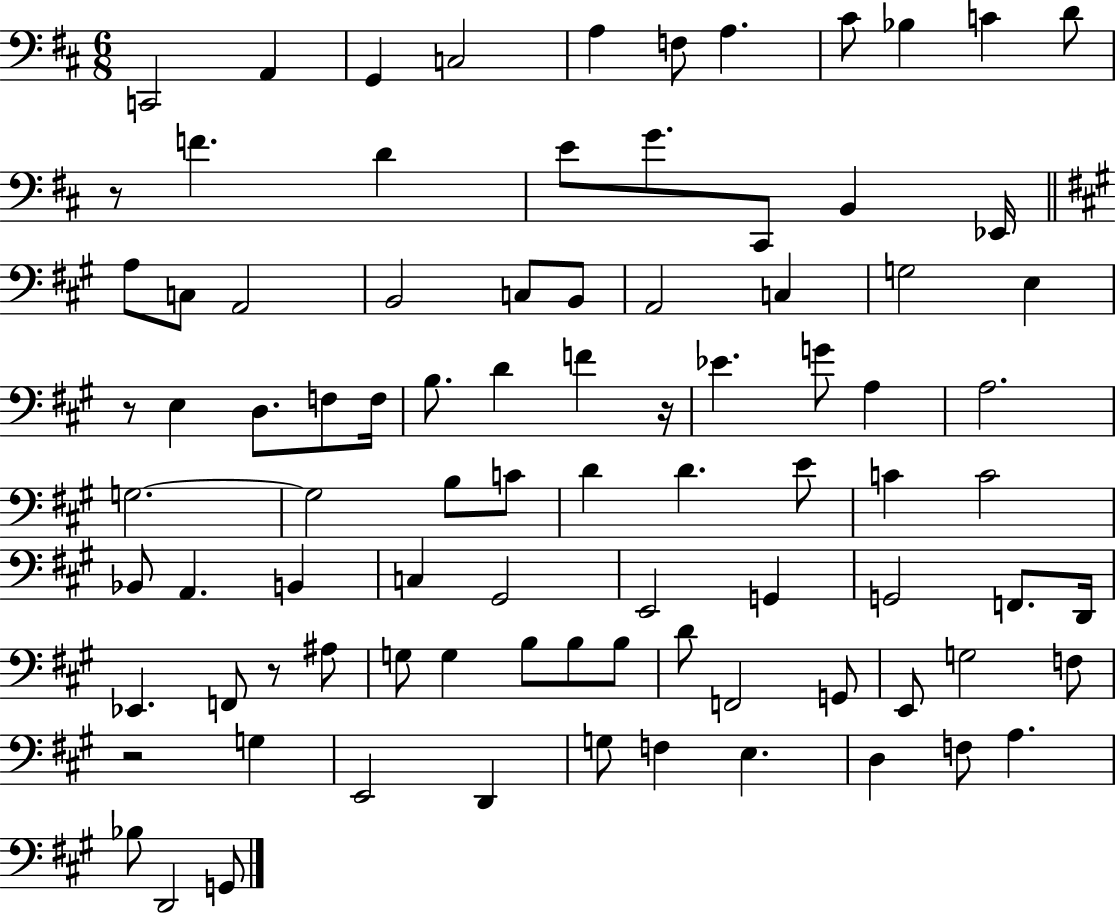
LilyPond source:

{
  \clef bass
  \numericTimeSignature
  \time 6/8
  \key d \major
  c,2 a,4 | g,4 c2 | a4 f8 a4. | cis'8 bes4 c'4 d'8 | \break r8 f'4. d'4 | e'8 g'8. cis,8 b,4 ees,16 | \bar "||" \break \key a \major a8 c8 a,2 | b,2 c8 b,8 | a,2 c4 | g2 e4 | \break r8 e4 d8. f8 f16 | b8. d'4 f'4 r16 | ees'4. g'8 a4 | a2. | \break g2.~ | g2 b8 c'8 | d'4 d'4. e'8 | c'4 c'2 | \break bes,8 a,4. b,4 | c4 gis,2 | e,2 g,4 | g,2 f,8. d,16 | \break ees,4. f,8 r8 ais8 | g8 g4 b8 b8 b8 | d'8 f,2 g,8 | e,8 g2 f8 | \break r2 g4 | e,2 d,4 | g8 f4 e4. | d4 f8 a4. | \break bes8 d,2 g,8 | \bar "|."
}